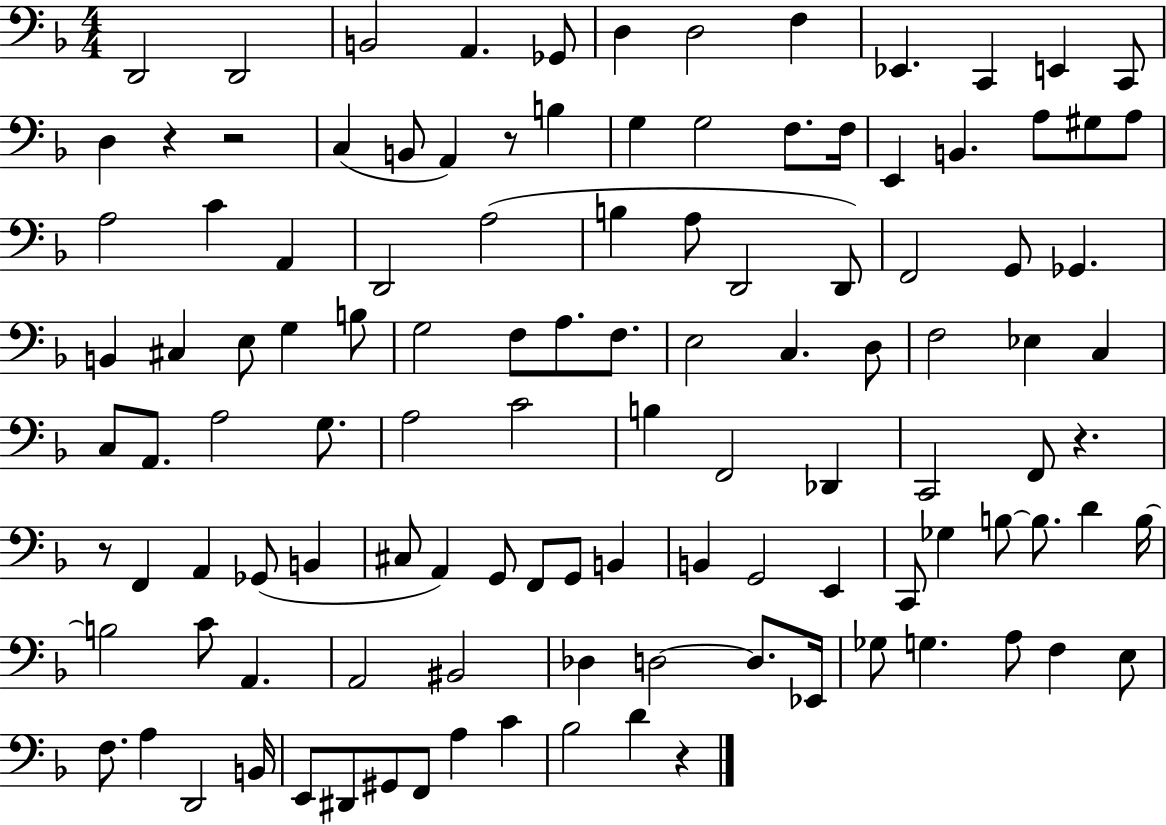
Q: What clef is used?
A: bass